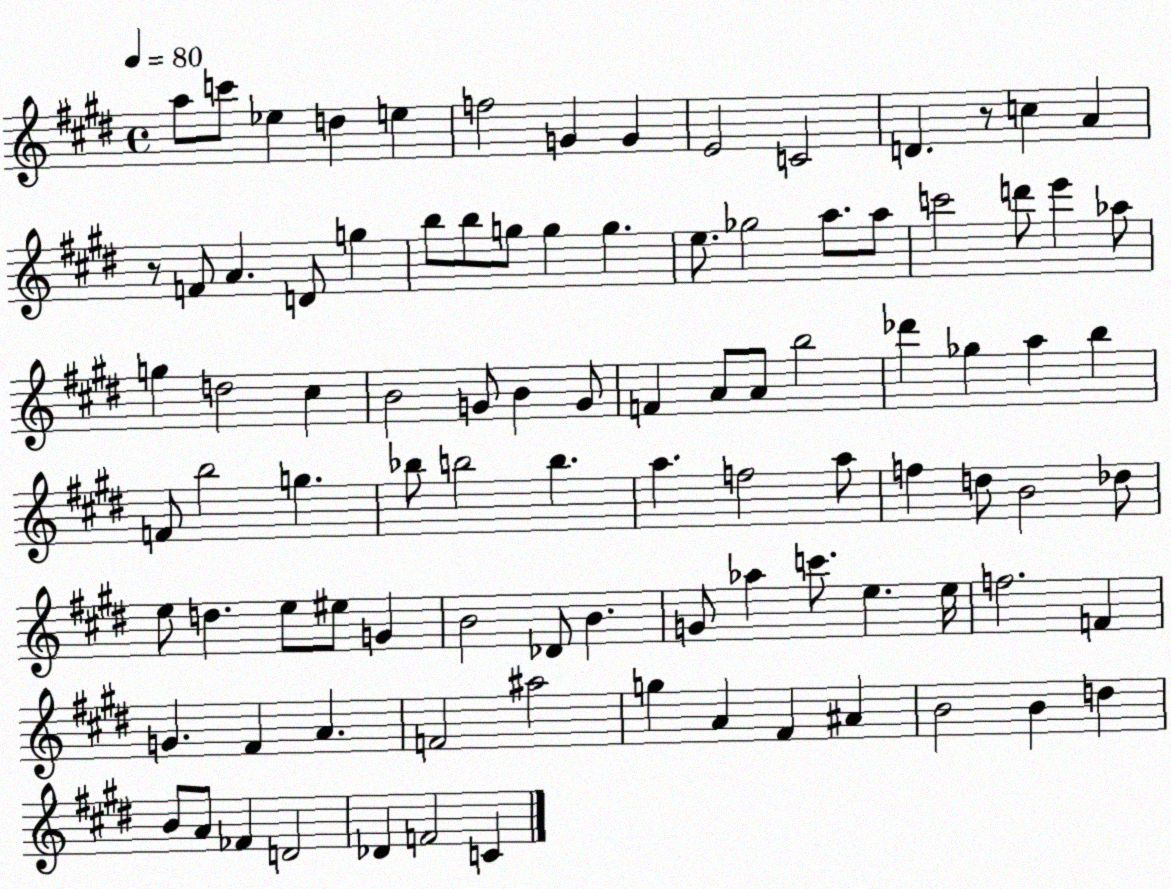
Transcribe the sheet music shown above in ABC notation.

X:1
T:
M:C
L:1/8
Q:1/4=80
K:E
a =c' _e2 =d2 =e2 | =f4 =G2 =G2 | E4 =C4 | =D3 z =c2 A2 |
z =F A3 =D =g2 | b b =g =g2 =g3 | e3/2 _g4 a3/2 a | =c'4 =d' e'2 _a |
=g2 =d4 c2 | B4 =G B2 =G | =F2 A A b4 | _d'2 _g2 a2 b2 |
=F b4 =g3 | _b =b4 =b3 | a3 =f4 a | =f2 =d B4 _d |
e =d3 e ^e =G2 | B4 _D B3 | =G _a2 =c'3/2 e3 e/2 | =f6 =F2 |
=G3 F2 A3 | =F4 ^a4 | =g2 A2 F2 ^A2 | B4 B2 =d2 |
B A _F2 =D4 | _D2 =F4 =C2 |]